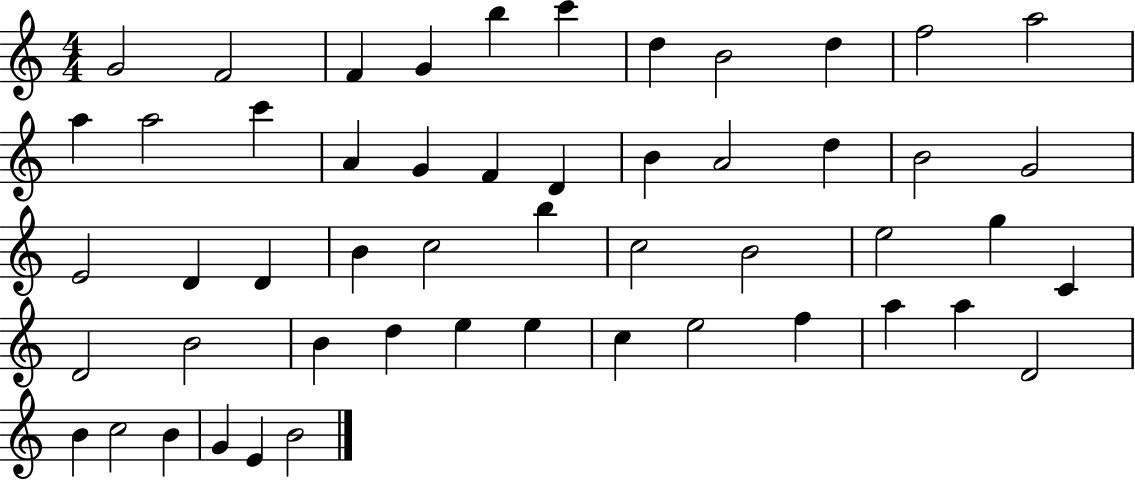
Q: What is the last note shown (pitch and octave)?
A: B4